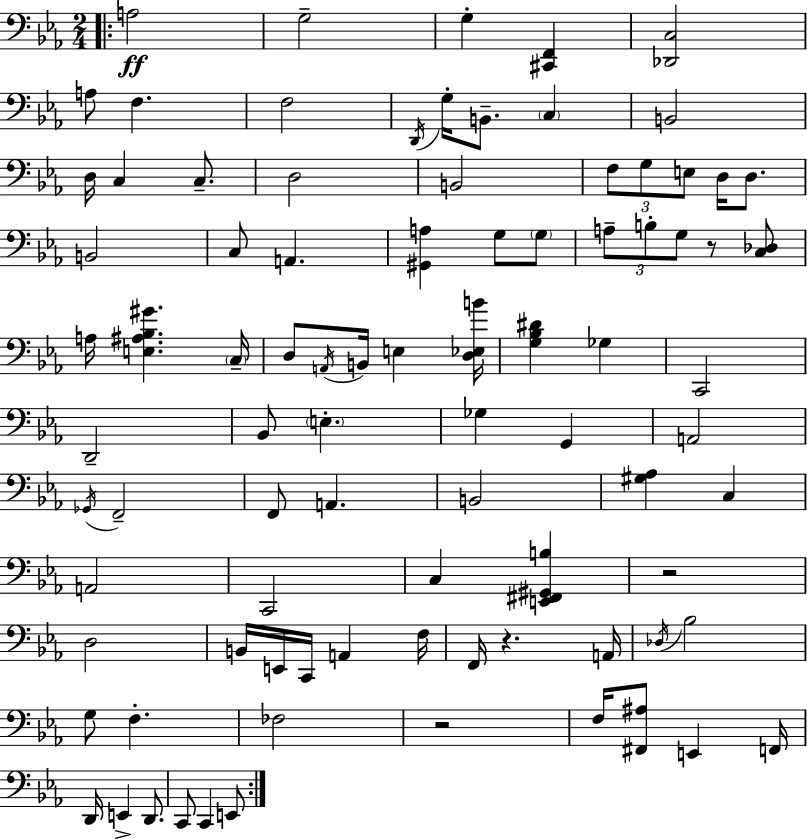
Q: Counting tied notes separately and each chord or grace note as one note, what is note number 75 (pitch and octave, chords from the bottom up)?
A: F3